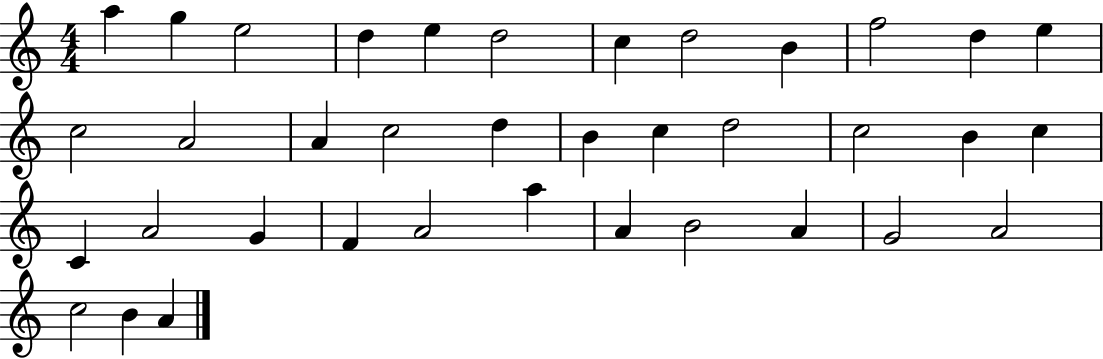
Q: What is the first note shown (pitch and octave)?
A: A5